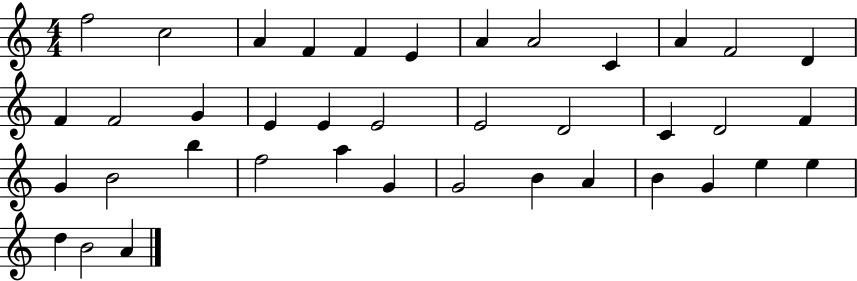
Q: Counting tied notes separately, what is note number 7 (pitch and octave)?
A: A4